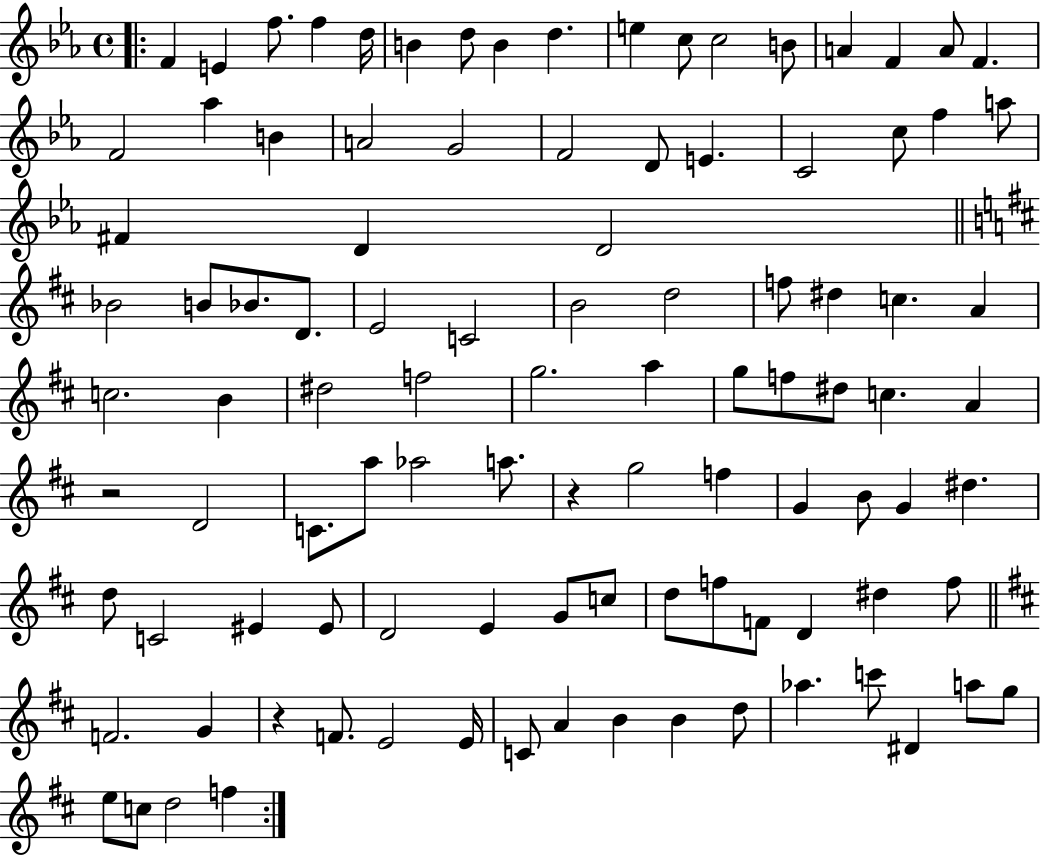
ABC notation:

X:1
T:
M:C
L:1/8
K:Eb
|: F2 =E2 f3/2 f2 d/2 | =B2 d =B2 d3 | =e2 c c4 =B | =A2 F2 =A F3 |
F4 a2 =B2 | =A4 G4 | F4 D =E3 | C4 c f2 =a |
^F2 D2 D4 ||
K:Bm
_B4 =B _B3/2 D3/2 | E4 =C4 | B4 d4 | =f ^d2 =c3 A2 |
=c6 B2 | ^d4 =f4 | g6 a2 | g =f ^d =c3 A2 |
z4 D4 | =C3/2 a _a4 =a3/2 | z2 g4 =f2 | G2 B G2 ^d3 |
d =C4 ^E2 ^E | D4 E2 G =c | d =f =F D2 ^d2 =f ||
K:D
=F6 G2 | z2 =F3/2 E4 E/2 | =C A2 B2 B2 d | _a3 =c' ^D2 =a g |
e =c d4 =f2 :|